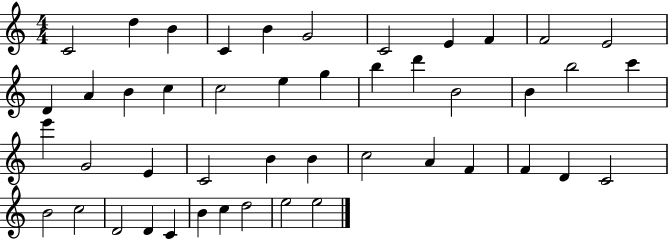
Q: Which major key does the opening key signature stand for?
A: C major